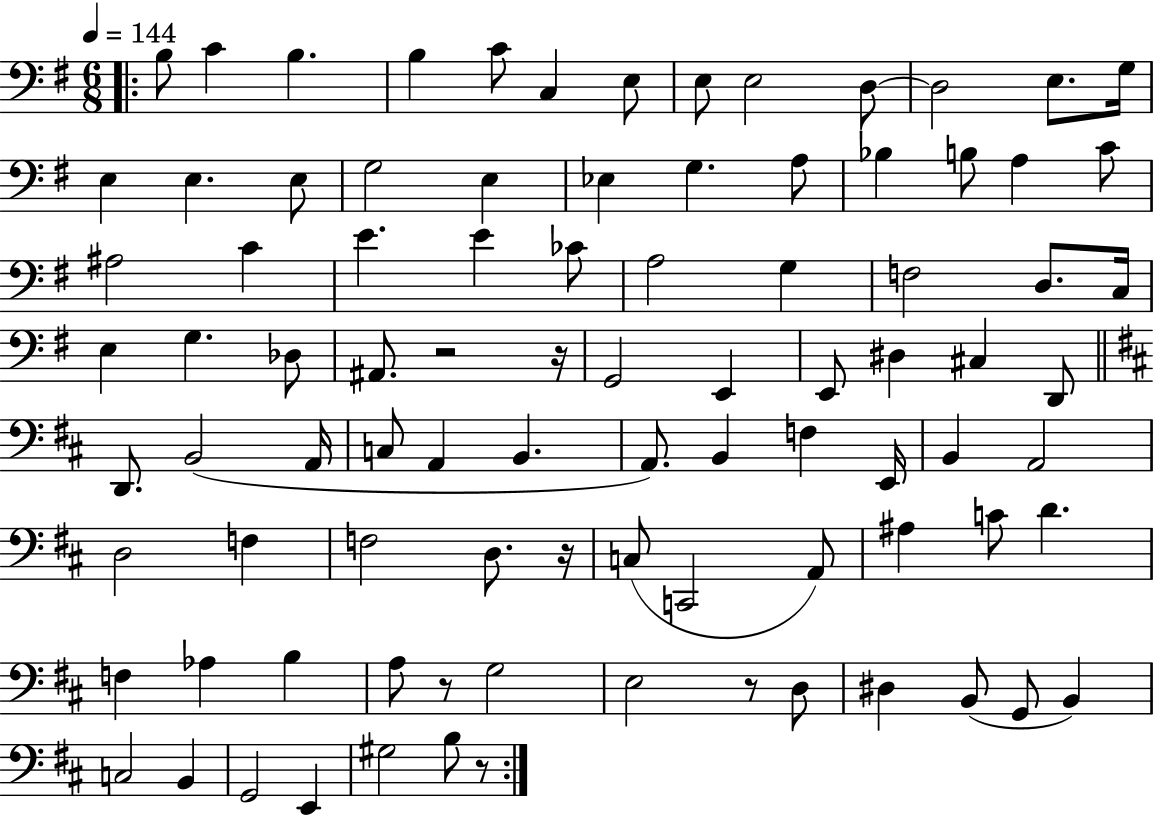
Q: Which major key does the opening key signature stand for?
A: G major